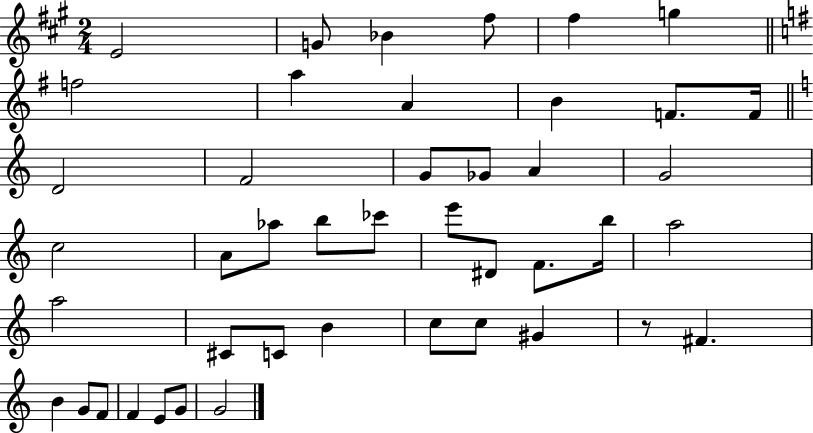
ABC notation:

X:1
T:
M:2/4
L:1/8
K:A
E4 | =G _B2 f | f2 =g2 ||
K:Em
=f4 | a2 A2 | B2 =F3/2 =F/2 ||
K:C
D4 | F4 | G _G A2 | G4 |
c4 | A _a b _c' | e' ^D F3/2 b/2 | a4 |
a4 | ^C =C B2 | c c ^G2 | z ^F3 |
B2 G F | F2 E G | G4 |]